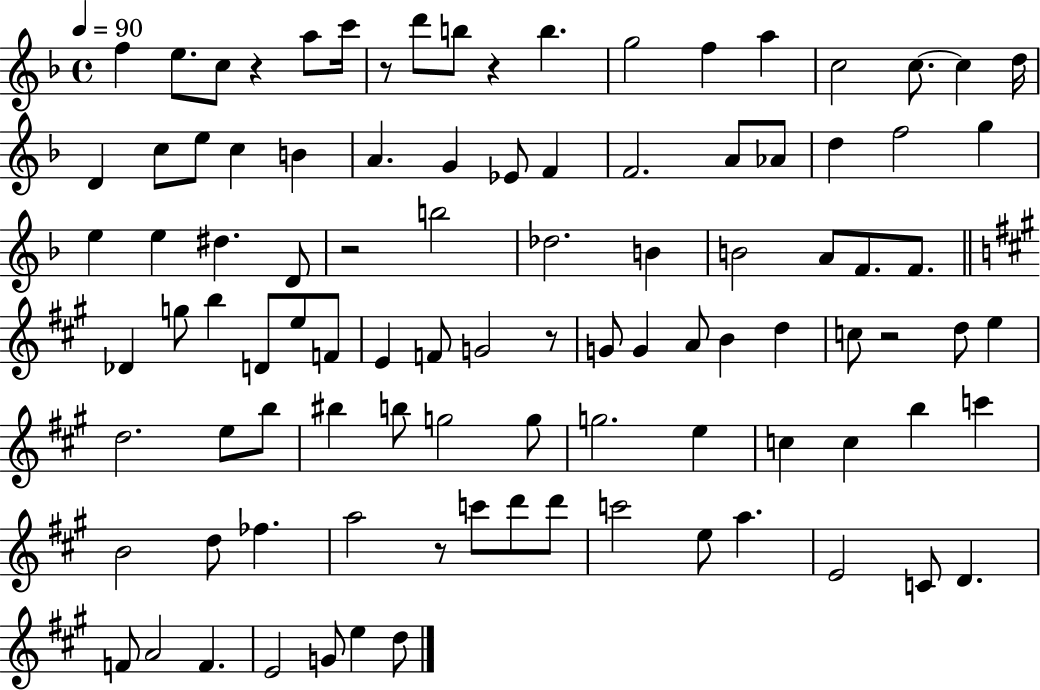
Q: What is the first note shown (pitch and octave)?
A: F5